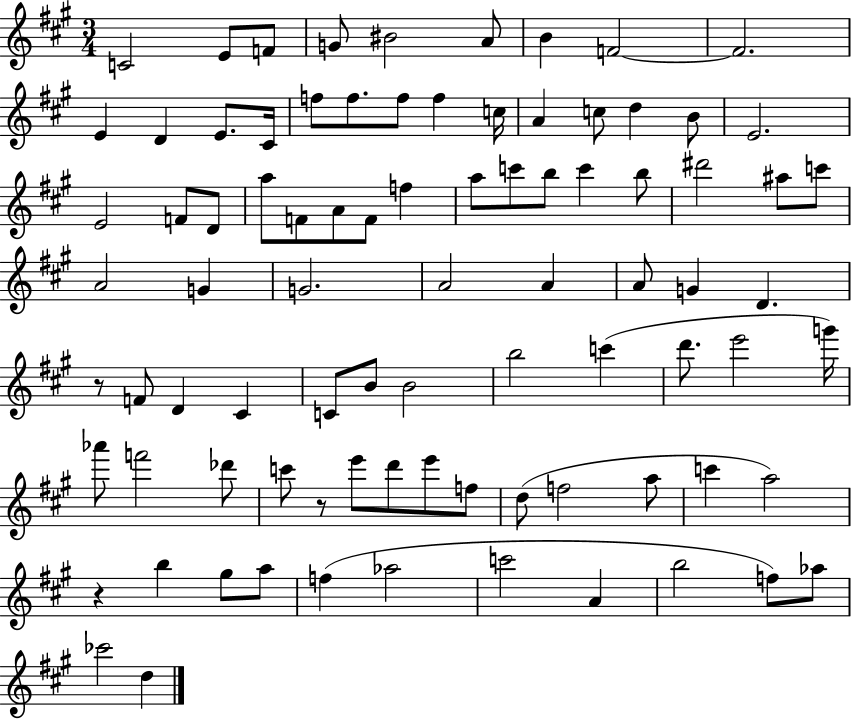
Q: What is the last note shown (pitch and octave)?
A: D5